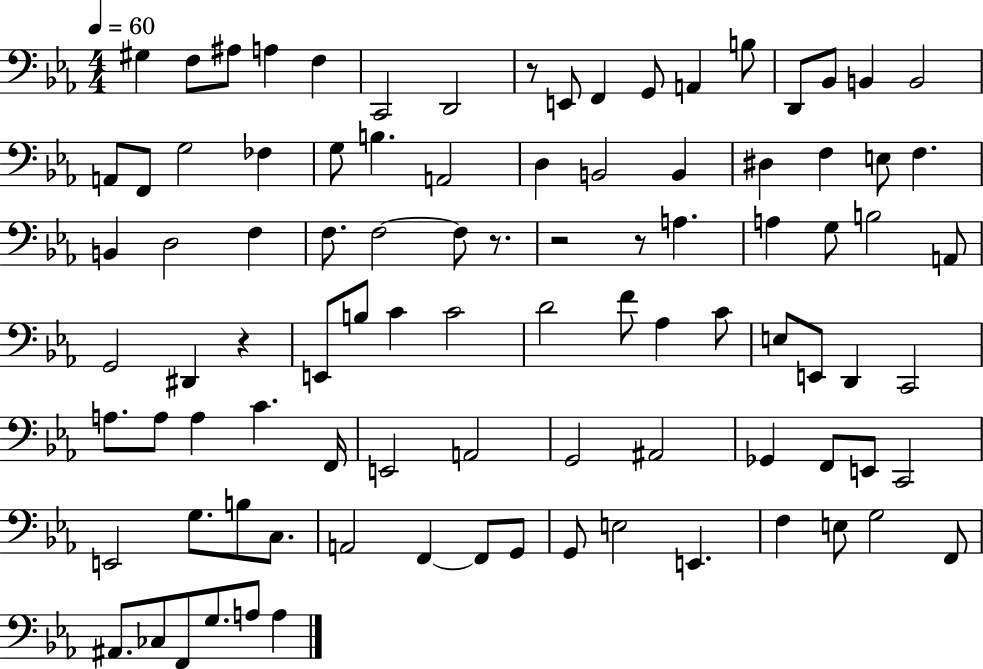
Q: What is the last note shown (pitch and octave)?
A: A3